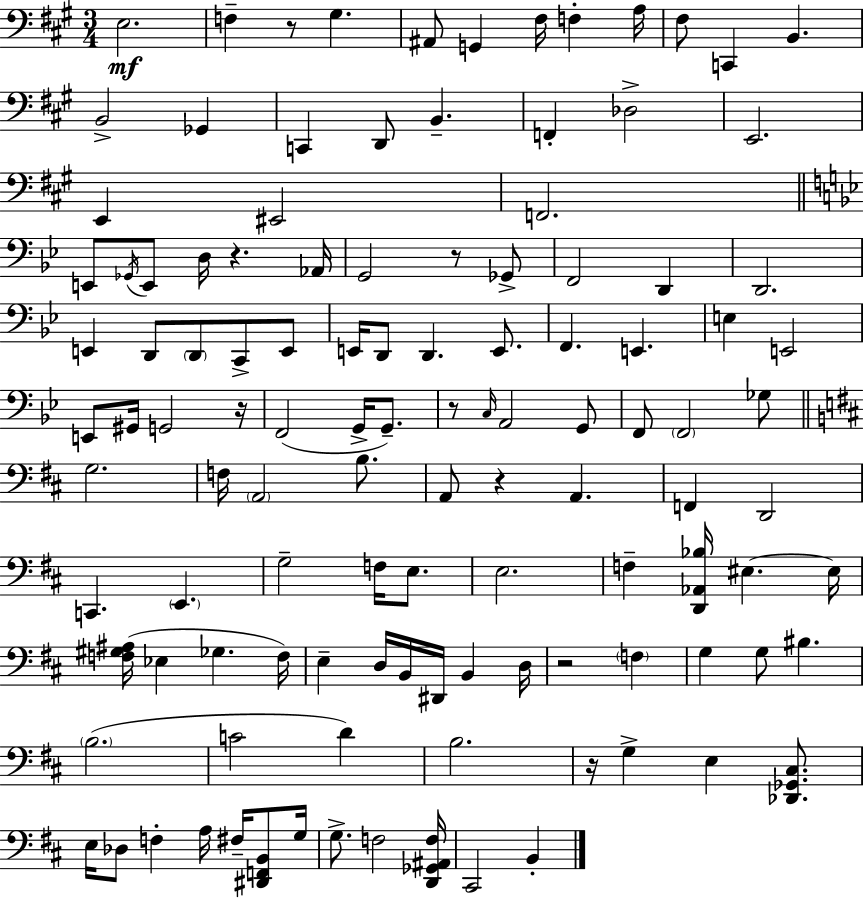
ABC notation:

X:1
T:
M:3/4
L:1/8
K:A clef=bass
!mf!E,6 | !tenuto!=F,2 z G,3 | ^A,, =G,,2 F,/2 .=F,2 =A,/2 | F, =C,,2 B,,3 |
!accent!B,,4 _G,,2 | =C,,2 D,, !tenuto!B,,3 | .=F,,2 !accent!_D,4 | E,,6 |
E,,2 ^E,,4 | =F,,6 ||
K:Bb clef=bass
=E,, {/_G,,/2} =E,, D,/2 z3 _A,,/2 | G,,4 z !accent!_G,, | F,,4 D,,2 | D,,6 |
=E,,2 D,, D,, !accent!C,, =E,, | =E,,/2 D,, D,,3 =E,,3/2 | F,,3 =E,,3 | =E,2 =E,,4 |
=E,, ^G,,/2 =G,,4 z/2 | (F,,4 !accent!G,,/2 !tenuto!G,,3/2) | z {C,/2} A,,4 G,, | F,, F,,4 _G, ||
K:D clef=bass
G,6 | =F,/2 A,,4 B,3/2 | A,, z2 A,,3 | =F,,2 D,,4 |
=C,,3 E,,3 | !tenuto!G,4 =F,/2 E,3/2 | E,6 | !tenuto!=F,2 [D,,_A,,_B,]/2 ^E,3- ^E,/2 |
([=F,^G,^A,]/2 _E,2 _G,3 =F,/2) | !tenuto!E,2 D,/2 B,,/2 ^D,,/2 B,,2 =D,/2 | z4 =F,2 | G,2 G, ^B,3 |
(B,6 | =C4 D2) | B,6 | z/2 !accent!G,2 E,2 [_D,,_G,,C,]3/2 |
E,/2 _D, .=F,2 A,/2 !tenuto!^F,/2 [^D,,=F,,B,,] G,/2 | !accent!G,3/2 =F,4 [D,,_G,,^A,,=F,]/2 | C,,4 .B,,2 |]